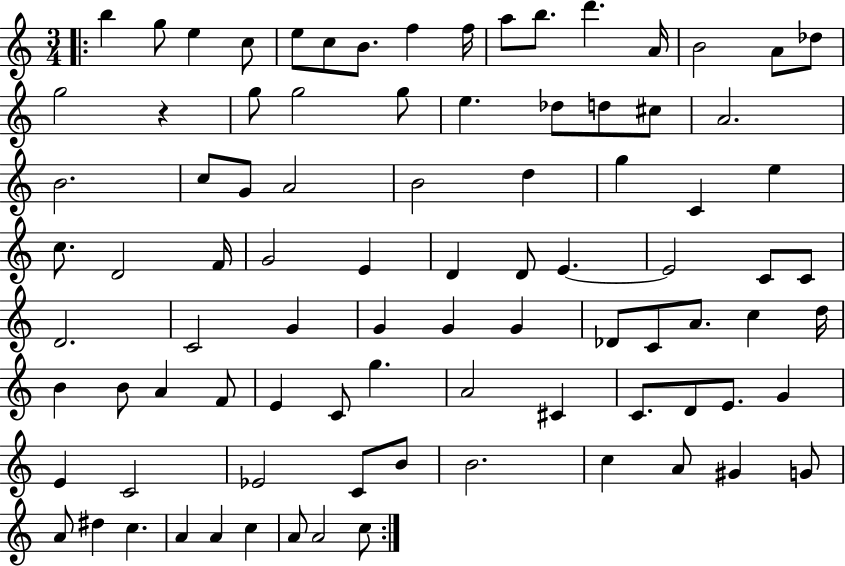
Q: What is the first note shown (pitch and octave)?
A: B5